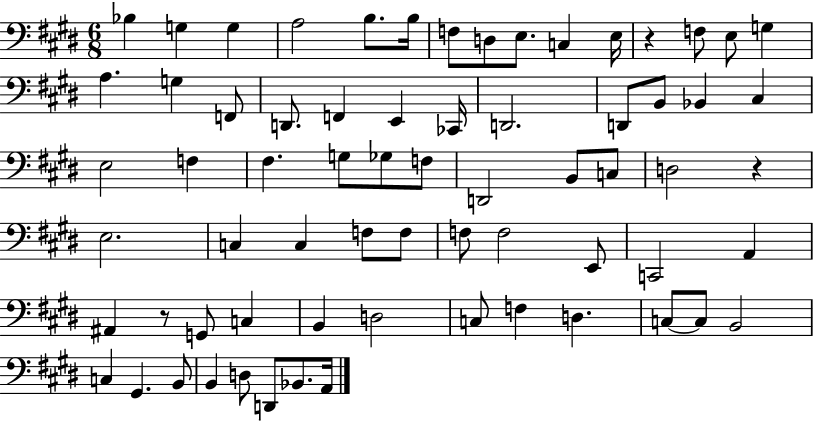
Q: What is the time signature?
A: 6/8